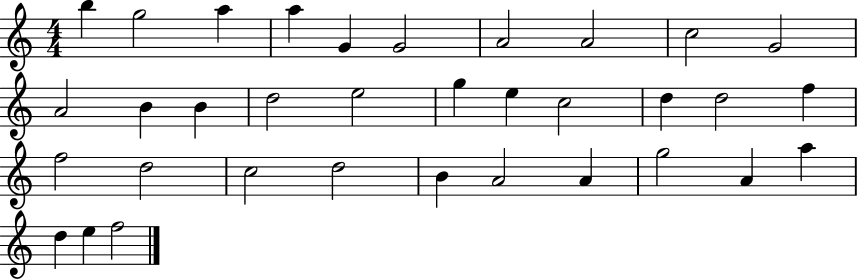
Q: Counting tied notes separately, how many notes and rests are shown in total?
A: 34